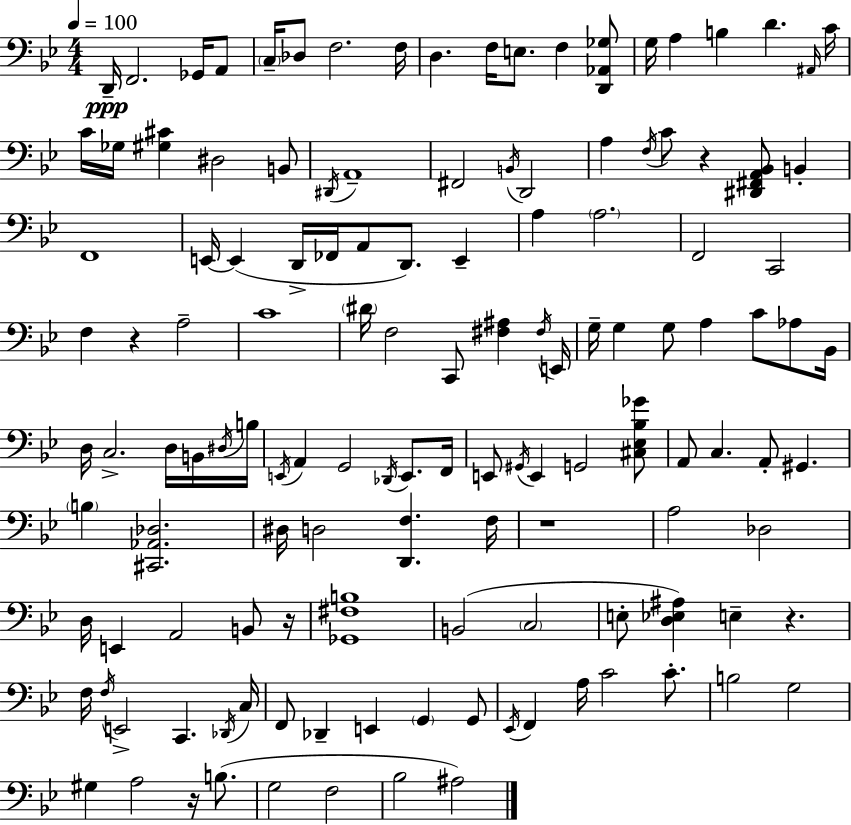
D2/s F2/h. Gb2/s A2/e C3/s Db3/e F3/h. F3/s D3/q. F3/s E3/e. F3/q [D2,Ab2,Gb3]/e G3/s A3/q B3/q D4/q. {A#2/s} C4/s C4/s Gb3/s [G#3,C#4]/q D#3/h B2/e {D#2/s} A2/w F#2/h {B2/s} D2/h A3/q {F3/s} C4/e R/q [D#2,F#2,A2,Bb2]/e B2/q F2/w E2/s E2/q D2/s Fb2/s A2/e D2/e. E2/q A3/q A3/h. F2/h C2/h F3/q R/q A3/h C4/w D#4/s F3/h C2/e [F#3,A#3]/q {F#3/s} E2/s G3/s G3/q G3/e A3/q C4/e Ab3/e Bb2/s D3/s C3/h. D3/s B2/s {D#3/s} B3/s {E2/s} A2/q G2/h {Db2/s} E2/e. F2/s E2/e {G#2/s} E2/q G2/h [C#3,Eb3,Bb3,Gb4]/e A2/e C3/q. A2/e G#2/q. B3/q [C#2,Ab2,Db3]/h. D#3/s D3/h [D2,F3]/q. F3/s R/w A3/h Db3/h D3/s E2/q A2/h B2/e R/s [Gb2,F#3,B3]/w B2/h C3/h E3/e [D3,Eb3,A#3]/q E3/q R/q. F3/s {F3/s} E2/h C2/q. {Db2/s} C3/s F2/e Db2/q E2/q G2/q G2/e {Eb2/s} F2/q A3/s C4/h C4/e. B3/h G3/h G#3/q A3/h R/s B3/e. G3/h F3/h Bb3/h A#3/h